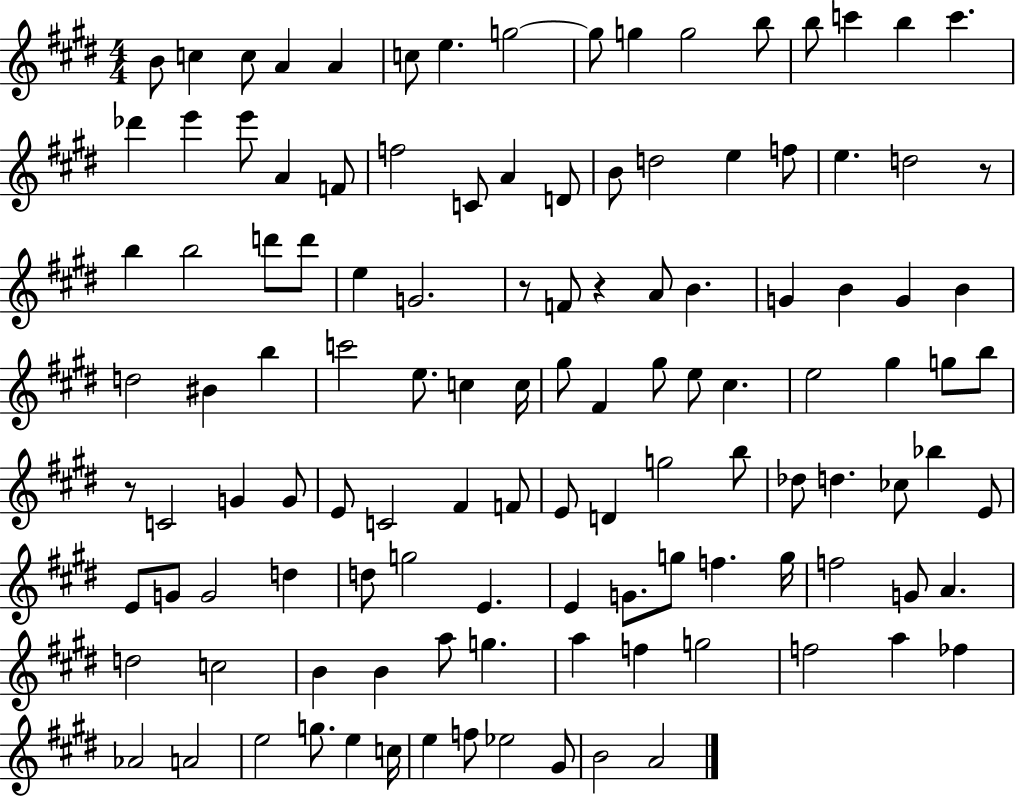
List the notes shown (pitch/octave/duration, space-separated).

B4/e C5/q C5/e A4/q A4/q C5/e E5/q. G5/h G5/e G5/q G5/h B5/e B5/e C6/q B5/q C6/q. Db6/q E6/q E6/e A4/q F4/e F5/h C4/e A4/q D4/e B4/e D5/h E5/q F5/e E5/q. D5/h R/e B5/q B5/h D6/e D6/e E5/q G4/h. R/e F4/e R/q A4/e B4/q. G4/q B4/q G4/q B4/q D5/h B#4/q B5/q C6/h E5/e. C5/q C5/s G#5/e F#4/q G#5/e E5/e C#5/q. E5/h G#5/q G5/e B5/e R/e C4/h G4/q G4/e E4/e C4/h F#4/q F4/e E4/e D4/q G5/h B5/e Db5/e D5/q. Cb5/e Bb5/q E4/e E4/e G4/e G4/h D5/q D5/e G5/h E4/q. E4/q G4/e. G5/e F5/q. G5/s F5/h G4/e A4/q. D5/h C5/h B4/q B4/q A5/e G5/q. A5/q F5/q G5/h F5/h A5/q Fb5/q Ab4/h A4/h E5/h G5/e. E5/q C5/s E5/q F5/e Eb5/h G#4/e B4/h A4/h